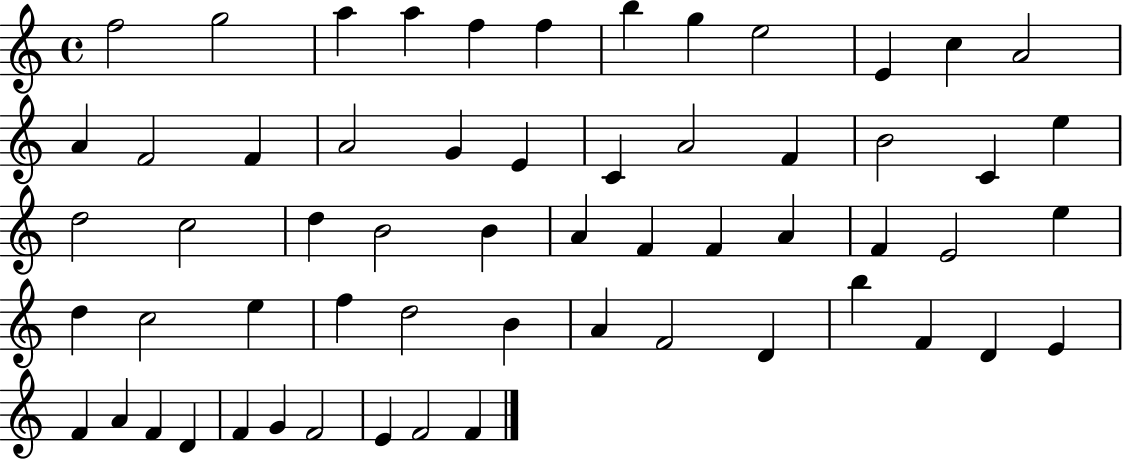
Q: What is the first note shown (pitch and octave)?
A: F5